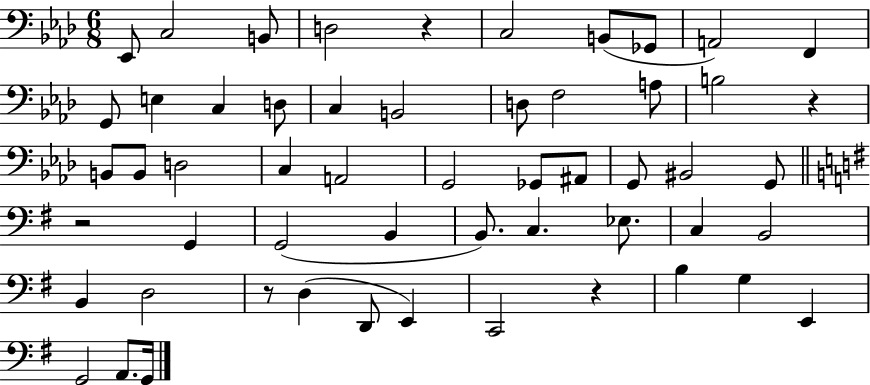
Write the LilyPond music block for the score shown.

{
  \clef bass
  \numericTimeSignature
  \time 6/8
  \key aes \major
  ees,8 c2 b,8 | d2 r4 | c2 b,8( ges,8 | a,2) f,4 | \break g,8 e4 c4 d8 | c4 b,2 | d8 f2 a8 | b2 r4 | \break b,8 b,8 d2 | c4 a,2 | g,2 ges,8 ais,8 | g,8 bis,2 g,8 | \break \bar "||" \break \key g \major r2 g,4 | g,2( b,4 | b,8.) c4. ees8. | c4 b,2 | \break b,4 d2 | r8 d4( d,8 e,4) | c,2 r4 | b4 g4 e,4 | \break g,2 a,8. g,16 | \bar "|."
}